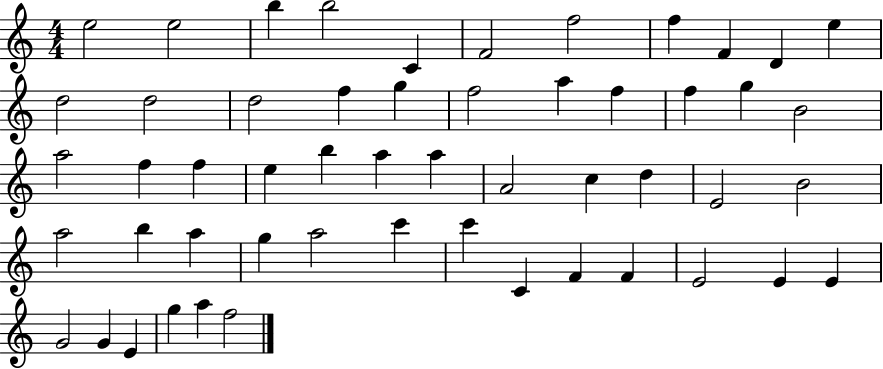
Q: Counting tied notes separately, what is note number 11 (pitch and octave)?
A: E5